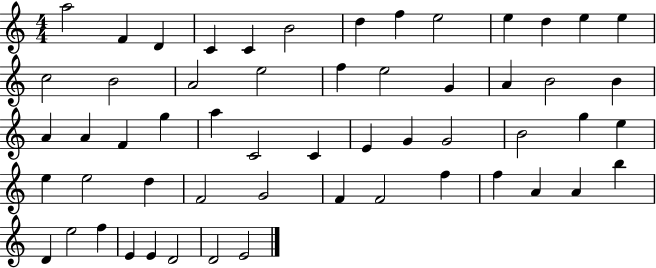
A5/h F4/q D4/q C4/q C4/q B4/h D5/q F5/q E5/h E5/q D5/q E5/q E5/q C5/h B4/h A4/h E5/h F5/q E5/h G4/q A4/q B4/h B4/q A4/q A4/q F4/q G5/q A5/q C4/h C4/q E4/q G4/q G4/h B4/h G5/q E5/q E5/q E5/h D5/q F4/h G4/h F4/q F4/h F5/q F5/q A4/q A4/q B5/q D4/q E5/h F5/q E4/q E4/q D4/h D4/h E4/h